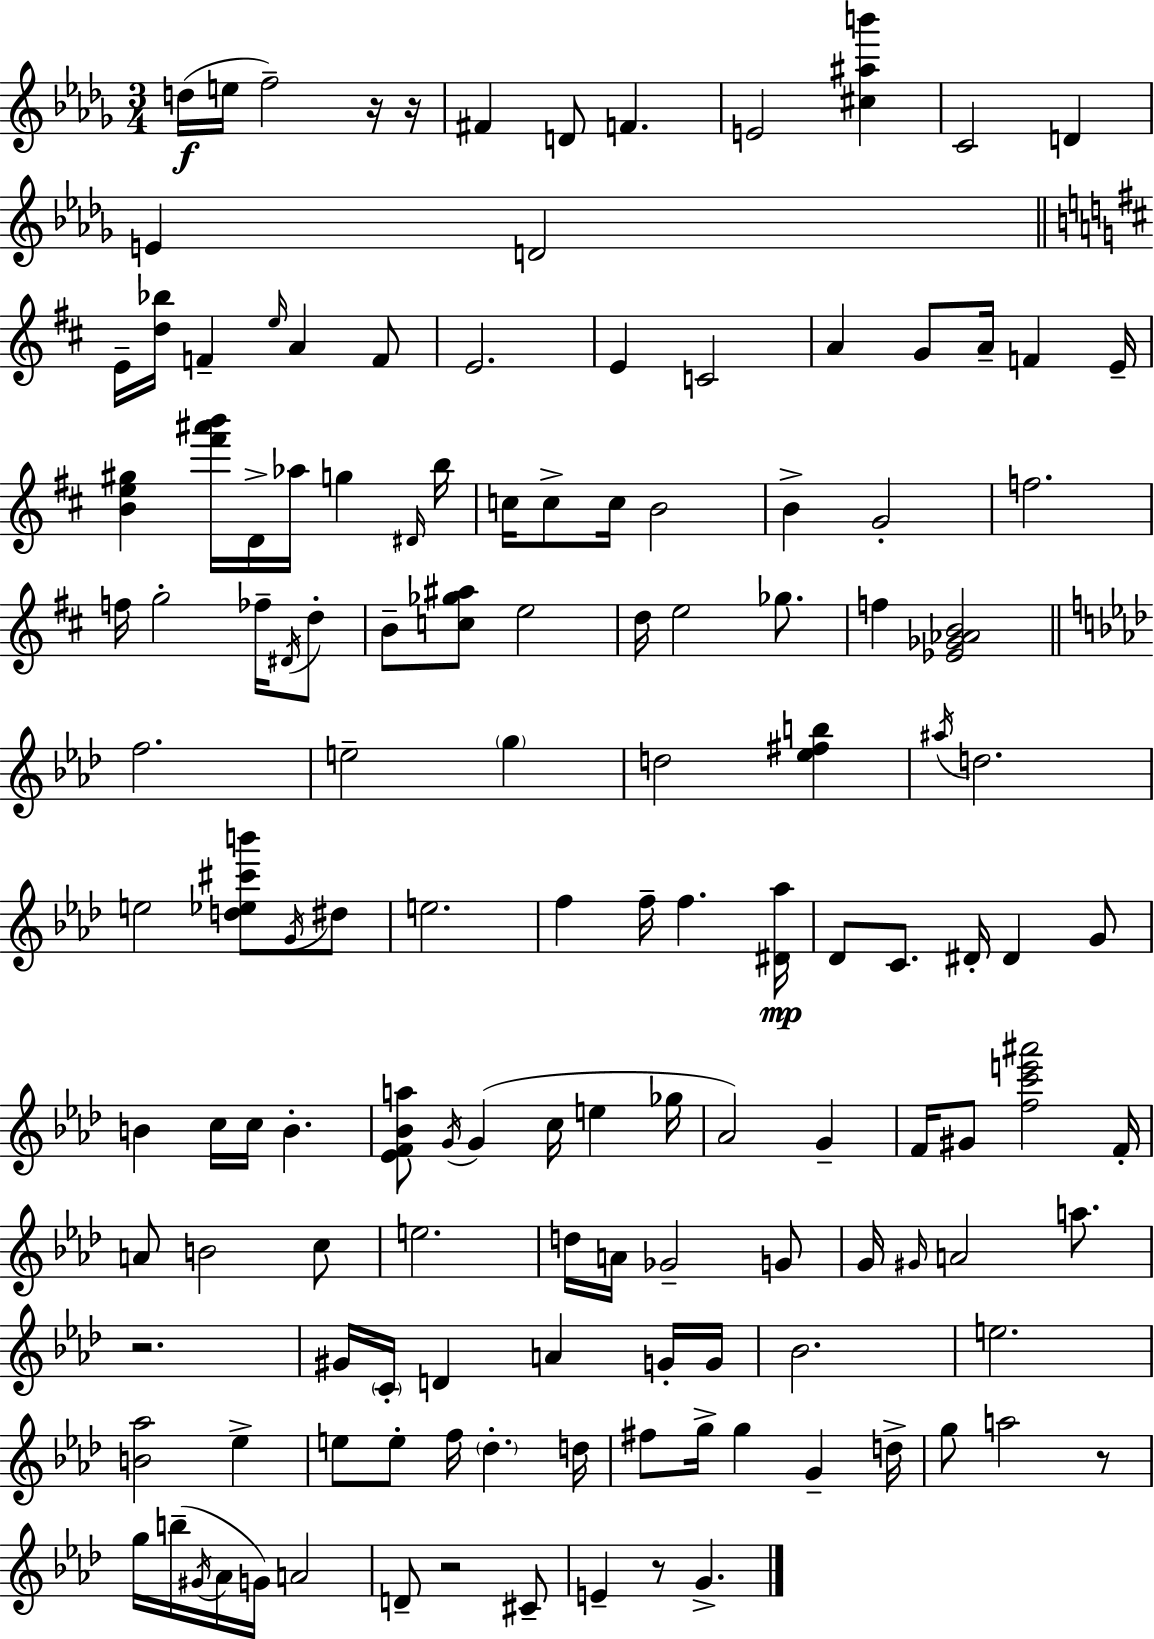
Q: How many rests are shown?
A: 6